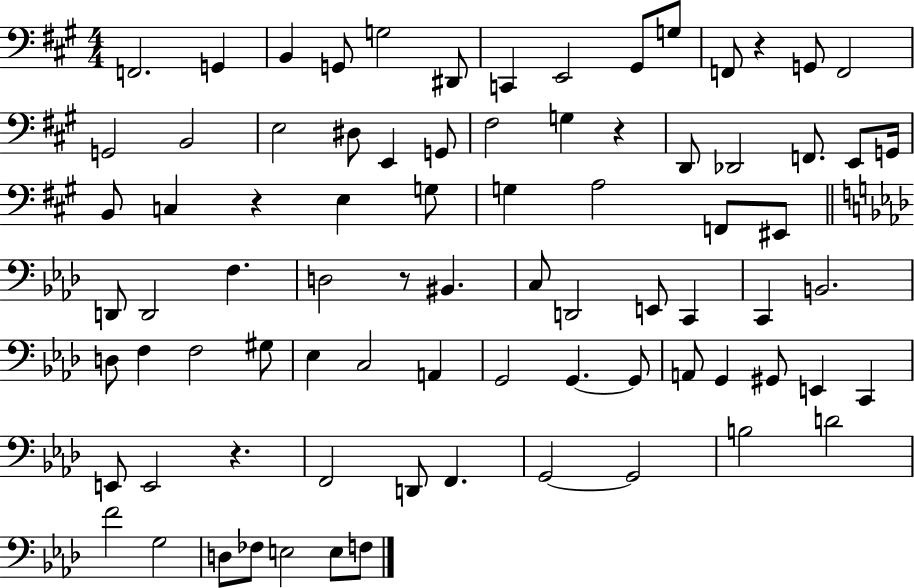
X:1
T:
M:4/4
L:1/8
K:A clef=bass
=F,,6 =G,,2 | B,,2 =G,, =G,4 ^D,, | =C,,2 E,,4 G,, =G, | =F,, z2 =G,, =F,,4 |
=G,,4 B,,4 | E,4 ^D, E,,2 =G,, | F,4 =G,2 z2 | D,, _D,,4 =F,,3/2 E,, =G,,/2 |
B,, =C,2 z2 E,2 =G, | =G,2 A,4 =F,, ^E,, ||
K:Ab clef=bass
=D,, =D,,4 F,3 | =D,4 z ^B,,3 | C, =D,,4 =E,, C,,2 | C,,2 =B,,6 |
=D, F,2 F,4 ^G, | E,2 C,4 =A,,2 | G,,4 G,,3- G,, | =A,, G,,2 ^G,, =E,,2 C,,2 |
=E,, =E,,4 z3 | F,,4 =D,, F,,3 | G,,4- G,,4 | =B,4 =D4 |
F4 G,4 | =D, _F, =E,4 =E, =F, |]